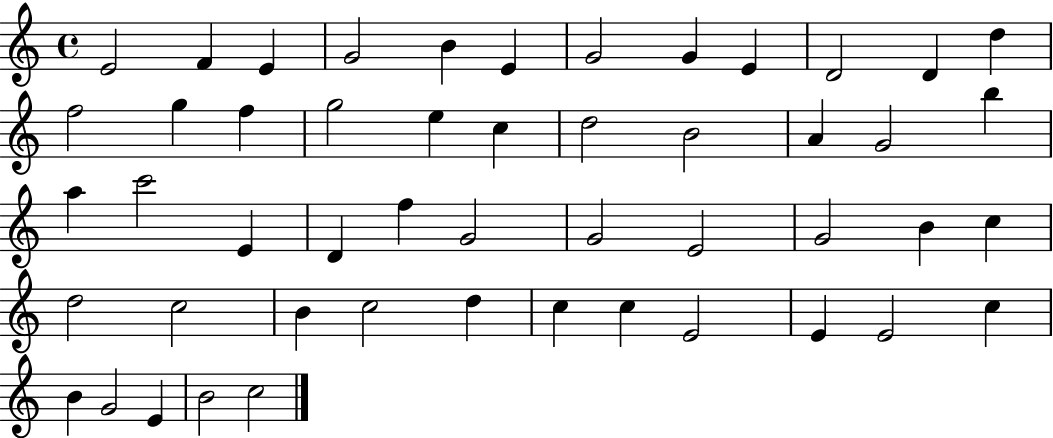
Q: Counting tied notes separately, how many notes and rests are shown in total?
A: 50